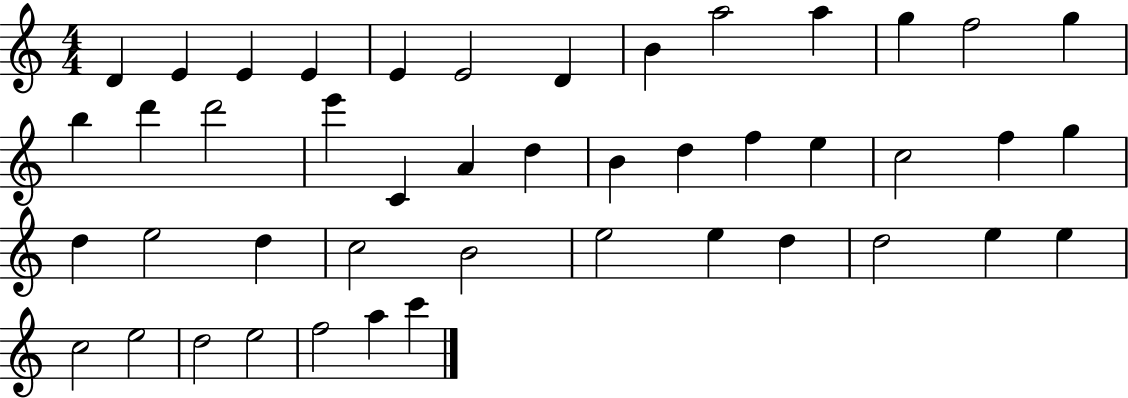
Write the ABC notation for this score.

X:1
T:
M:4/4
L:1/8
K:C
D2 E2 E2 E2 | E2 E4 D2 | B2 a4 a2 | g2 f4 g2 |
b2 d'2 d'4 | e'2 C2 A2 d2 | B2 d2 f2 e2 | c4 f2 g2 |
d2 e4 d2 | c4 B4 | e4 e2 d2 | d4 e2 e2 |
c4 e4 | d4 e4 | f4 a2 c'2 |]